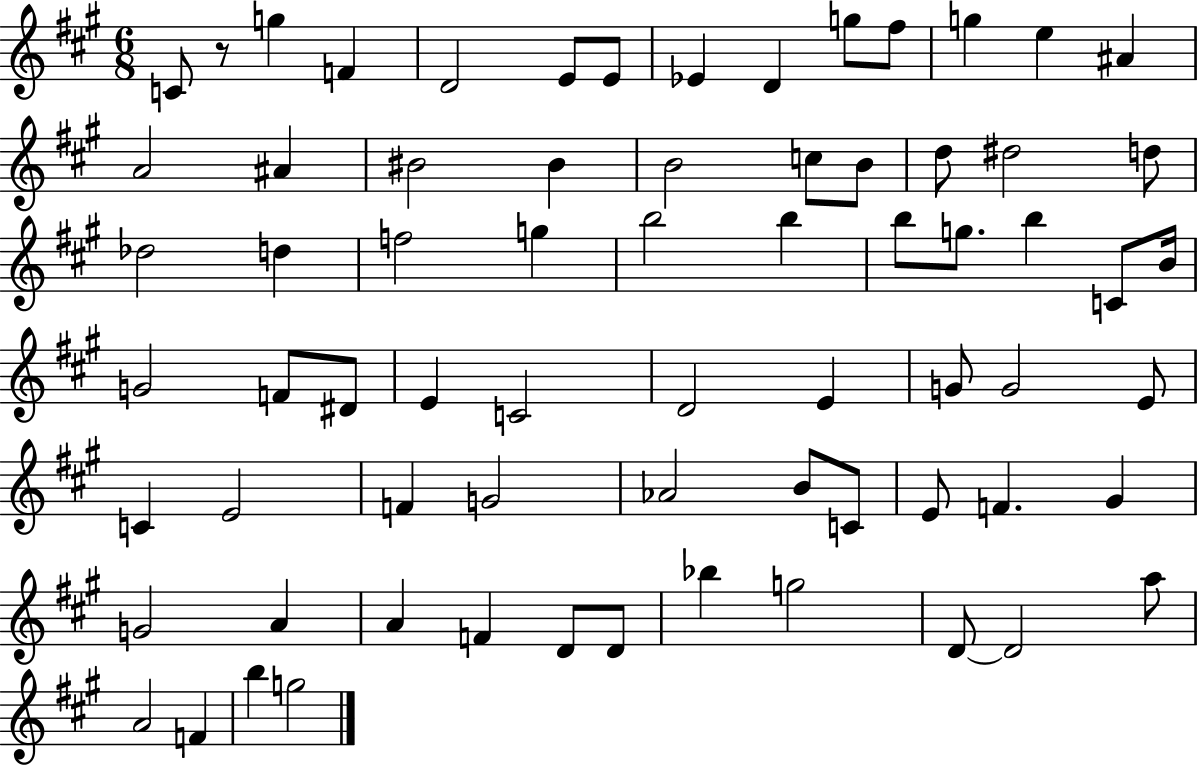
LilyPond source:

{
  \clef treble
  \numericTimeSignature
  \time 6/8
  \key a \major
  c'8 r8 g''4 f'4 | d'2 e'8 e'8 | ees'4 d'4 g''8 fis''8 | g''4 e''4 ais'4 | \break a'2 ais'4 | bis'2 bis'4 | b'2 c''8 b'8 | d''8 dis''2 d''8 | \break des''2 d''4 | f''2 g''4 | b''2 b''4 | b''8 g''8. b''4 c'8 b'16 | \break g'2 f'8 dis'8 | e'4 c'2 | d'2 e'4 | g'8 g'2 e'8 | \break c'4 e'2 | f'4 g'2 | aes'2 b'8 c'8 | e'8 f'4. gis'4 | \break g'2 a'4 | a'4 f'4 d'8 d'8 | bes''4 g''2 | d'8~ d'2 a''8 | \break a'2 f'4 | b''4 g''2 | \bar "|."
}